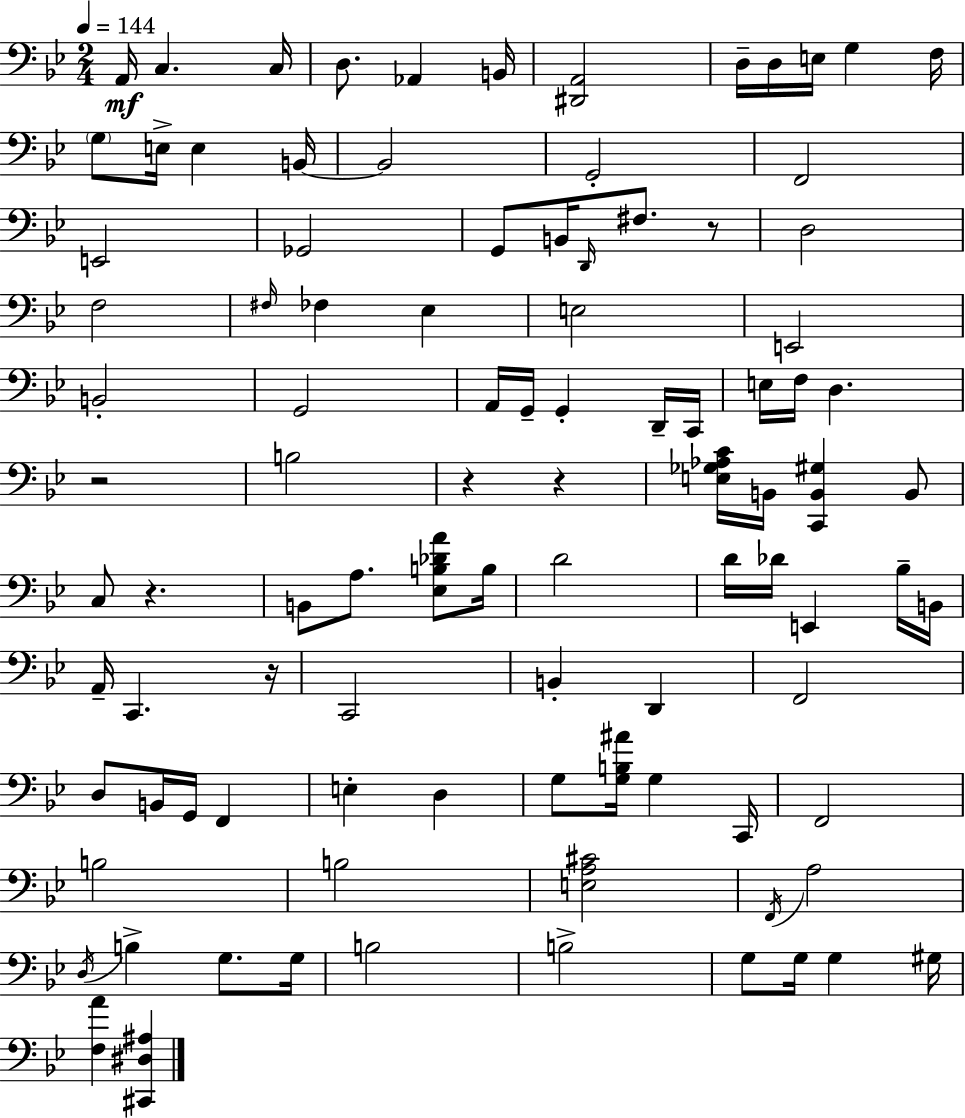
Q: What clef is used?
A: bass